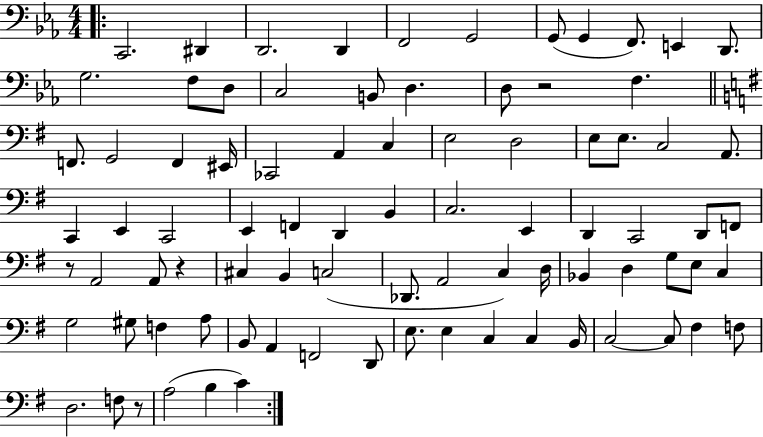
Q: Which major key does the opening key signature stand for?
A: Eb major